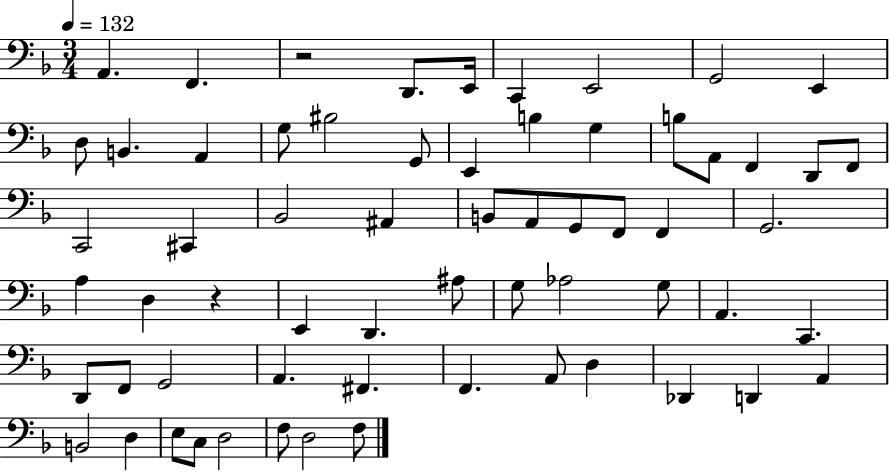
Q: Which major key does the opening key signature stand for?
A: F major